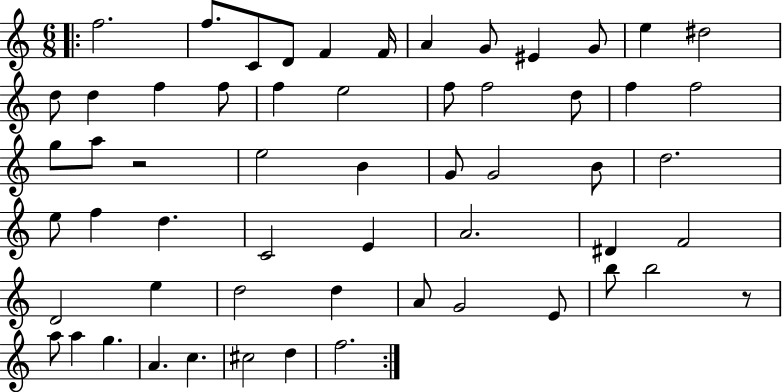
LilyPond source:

{
  \clef treble
  \numericTimeSignature
  \time 6/8
  \key c \major
  \repeat volta 2 { \bar ".|:" f''2. | f''8. c'8 d'8 f'4 f'16 | a'4 g'8 eis'4 g'8 | e''4 dis''2 | \break d''8 d''4 f''4 f''8 | f''4 e''2 | f''8 f''2 d''8 | f''4 f''2 | \break g''8 a''8 r2 | e''2 b'4 | g'8 g'2 b'8 | d''2. | \break e''8 f''4 d''4. | c'2 e'4 | a'2. | dis'4 f'2 | \break d'2 e''4 | d''2 d''4 | a'8 g'2 e'8 | b''8 b''2 r8 | \break a''8 a''4 g''4. | a'4. c''4. | cis''2 d''4 | f''2. | \break }
}